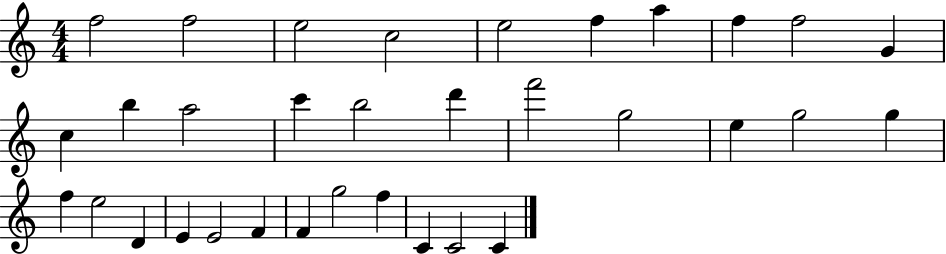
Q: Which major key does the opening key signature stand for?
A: C major